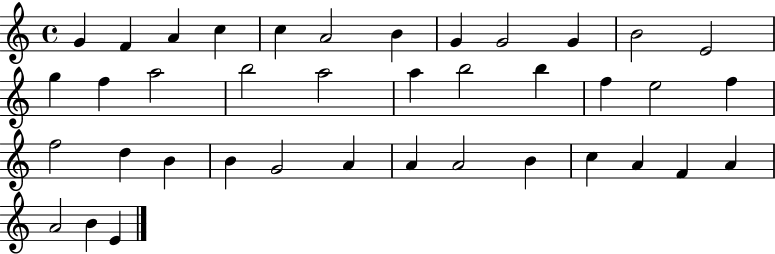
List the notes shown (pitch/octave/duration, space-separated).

G4/q F4/q A4/q C5/q C5/q A4/h B4/q G4/q G4/h G4/q B4/h E4/h G5/q F5/q A5/h B5/h A5/h A5/q B5/h B5/q F5/q E5/h F5/q F5/h D5/q B4/q B4/q G4/h A4/q A4/q A4/h B4/q C5/q A4/q F4/q A4/q A4/h B4/q E4/q